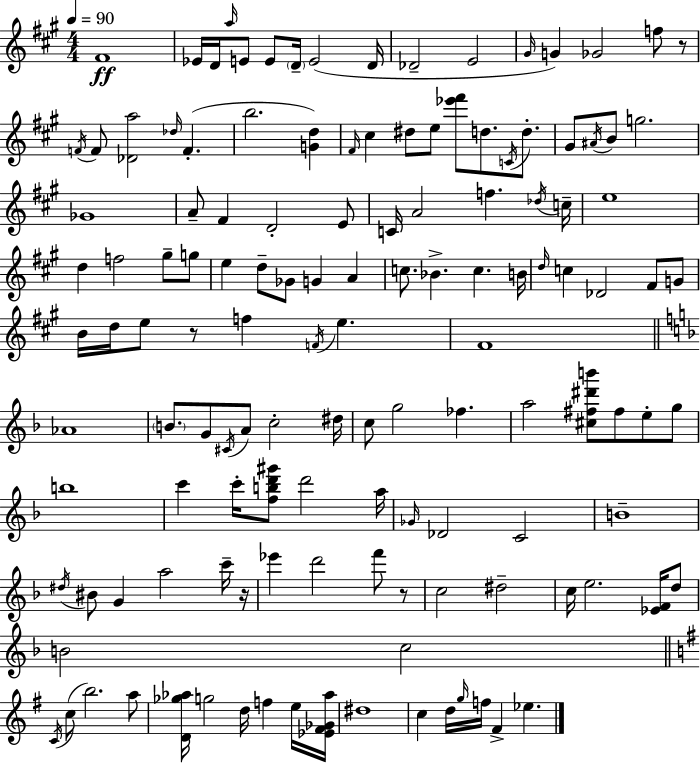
X:1
T:
M:4/4
L:1/8
Q:1/4=90
K:A
!ff!F8 | _E/2 D/2 {a/2} =E =E !tenuto!D/2 (=E4 D/2 | !tenuto!_D4 E4 | {G/2} =G2) _G4 =f z |
{/=F/2} =F [_Da]4 {_d/2} (.=F3 | b6 [=Gd]2) | {F/2} c2 ^d e [_e'f'] =d3/2 {/=C/2} .=d3/2 | G {/^A/2} B =g6 |
_G8 | !tenuto!A F2 .D4 E | =C/2 A4 =f3 {/_d/2} !tenuto!=c/2 | e8 |
d2 =f4 !tenuto!g =g | e2 !tenuto!d _G =G2 A2 | =c3/2 !accent!_B3 =c3 =B/2 | {d/2} =c2 _D4 F =G |
B/2 d/2 e z =f2 {/=F/2} e3 | F8 ||
K:F
_A8 | =B3/2 G {/^C/2} A .=c4 ^d/2 | c g4 _f3 | a4 [^c^f^d'=b'] ^f .e g |
=b8 | c'2 .c'/2 [f=bd'^g'] d'4 a/2 | {_G/2} _D4 C4 | !tenuto!=B8 |
{/^d/2} ^B G2 a4 !tenuto!c'/2 z/2 | _e'2 d'4 f' z | c4 !tenuto!^d4 | c/2 e6 [_EF]/2 d |
=B4 c4 ||
K:G
{/C/2} (c b6) a | [D_g_a]/2 =g4 d/2 =f2 e/2 [_E^F_G_a]/2 | ^d8 | c2 d/2 {g/2} =f/2 !accent!^F2 _e3 |]